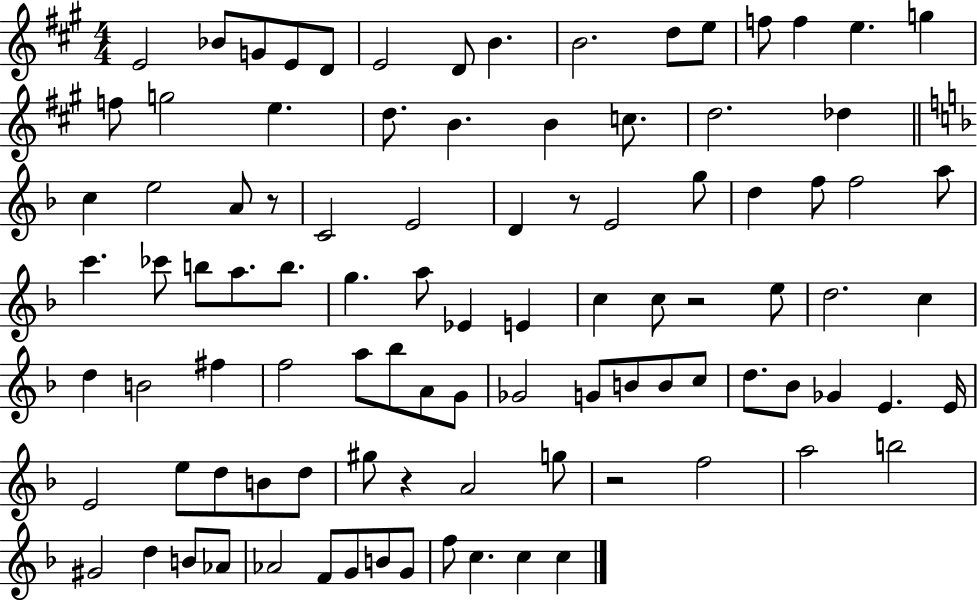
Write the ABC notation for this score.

X:1
T:
M:4/4
L:1/8
K:A
E4 _B =G E D | E4 D B3 | B6 d e | =f =f2 e3 =g2 |
=f =g4 e3 | d3/2 B3 B2 =c3/2 | d6 _d2 ||
K:F
c2 e4 A z | C4 E4 | D2 z E4 g | d2 f f4 a |
c'3 _c' =b a3/2 =b3/2 | g3 a _E2 =E2 | c2 c z4 e | d6 c2 |
d2 =B4 ^f2 | f4 a b A G | _G4 =G =B =B c | d3/2 B _G2 E3 E/2 |
E4 e d =B d | ^g z2 A4 =g | z4 f4 | a4 =b4 |
^G4 d2 =B _A | _A4 F G =B G | f c3 c2 c2 |]